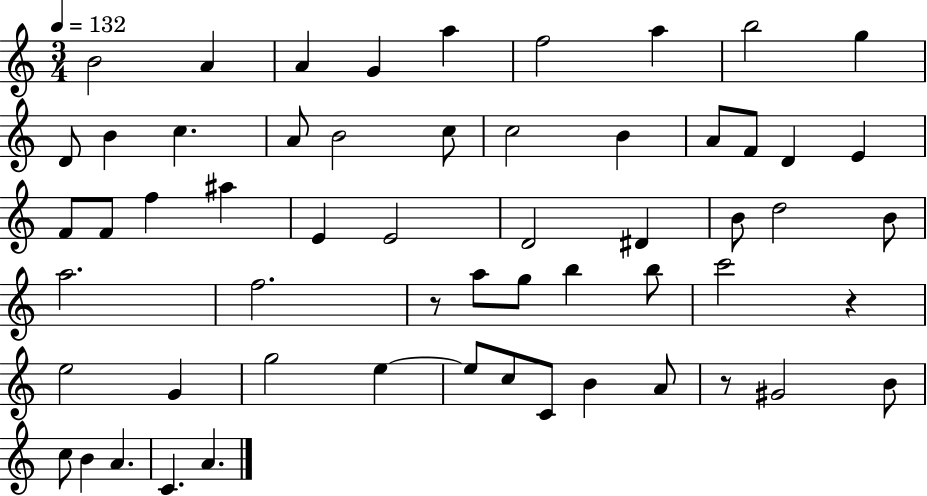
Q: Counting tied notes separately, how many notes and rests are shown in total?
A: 58